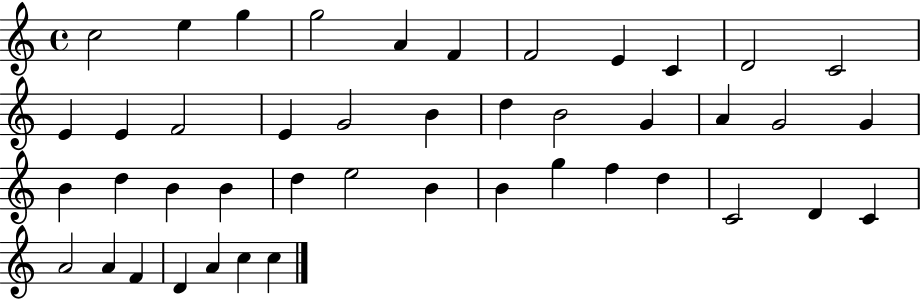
X:1
T:
M:C
L:1/8
K:C
c4 e2 g2 | g4 A2 F2 | F4 E2 C2 | D4 C4 |
E2 E2 F4 | E2 G4 B2 | d2 B4 G2 | A2 G4 G2 |
B2 d2 B2 B2 | d2 e4 B2 | B2 g2 f2 d2 | C4 D2 C2 |
A4 A2 F2 | D2 A2 c2 c2 |]